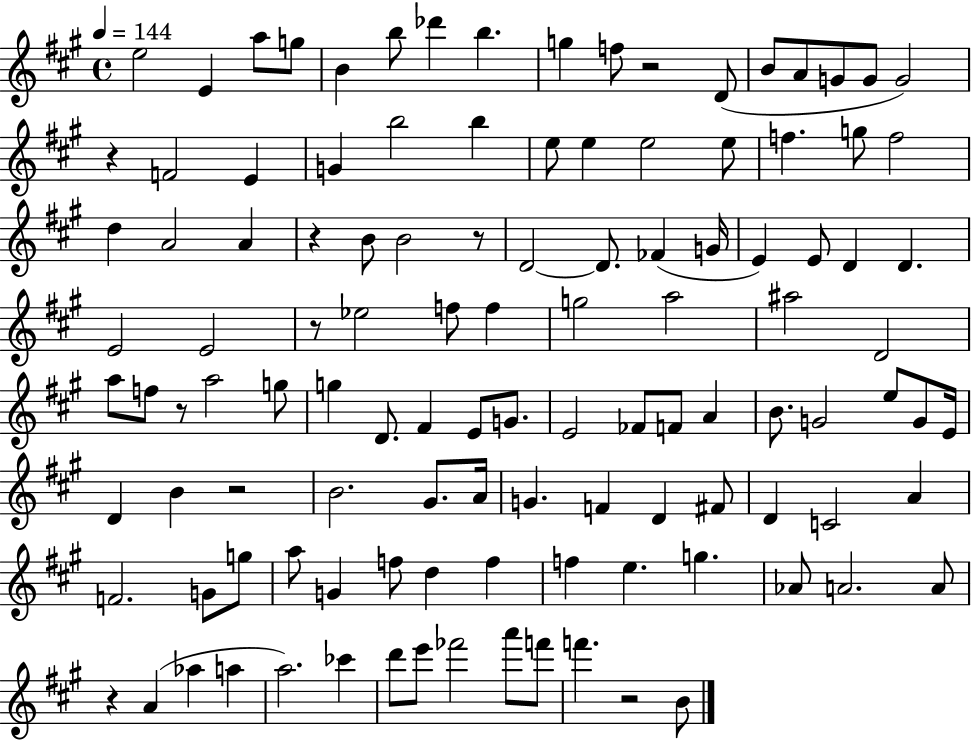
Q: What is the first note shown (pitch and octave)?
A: E5